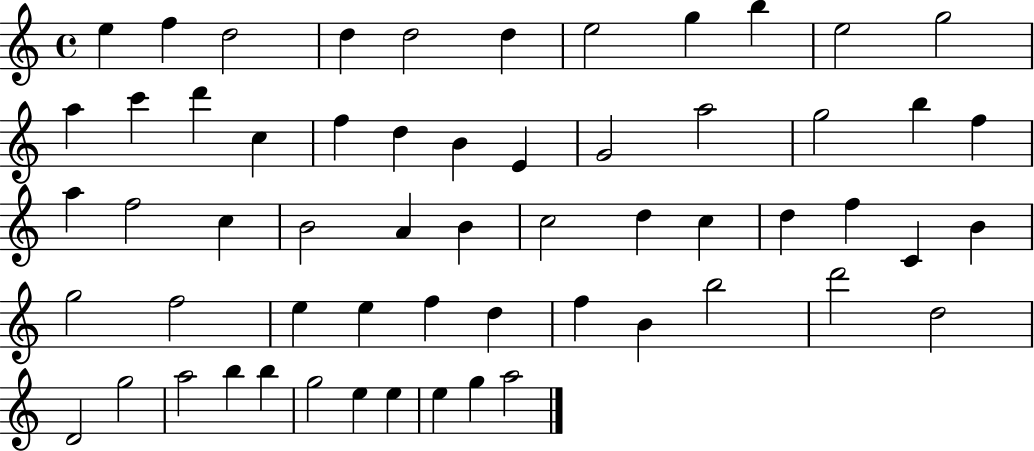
E5/q F5/q D5/h D5/q D5/h D5/q E5/h G5/q B5/q E5/h G5/h A5/q C6/q D6/q C5/q F5/q D5/q B4/q E4/q G4/h A5/h G5/h B5/q F5/q A5/q F5/h C5/q B4/h A4/q B4/q C5/h D5/q C5/q D5/q F5/q C4/q B4/q G5/h F5/h E5/q E5/q F5/q D5/q F5/q B4/q B5/h D6/h D5/h D4/h G5/h A5/h B5/q B5/q G5/h E5/q E5/q E5/q G5/q A5/h